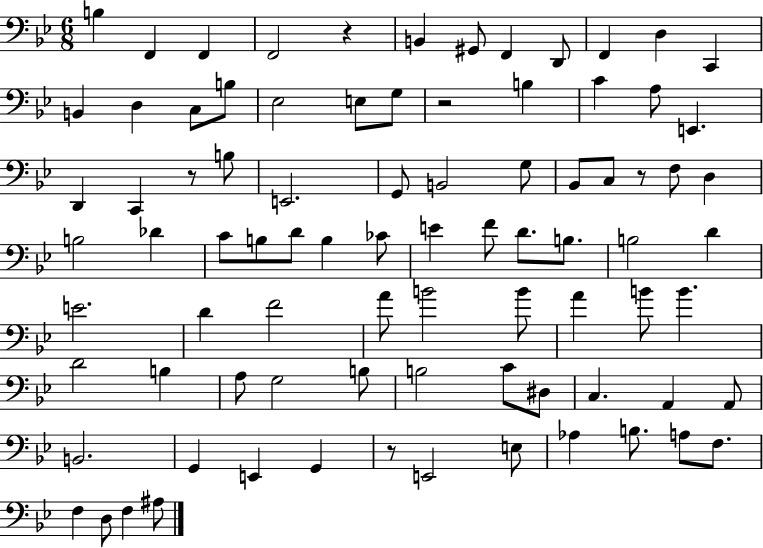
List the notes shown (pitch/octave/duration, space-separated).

B3/q F2/q F2/q F2/h R/q B2/q G#2/e F2/q D2/e F2/q D3/q C2/q B2/q D3/q C3/e B3/e Eb3/h E3/e G3/e R/h B3/q C4/q A3/e E2/q. D2/q C2/q R/e B3/e E2/h. G2/e B2/h G3/e Bb2/e C3/e R/e F3/e D3/q B3/h Db4/q C4/e B3/e D4/e B3/q Cb4/e E4/q F4/e D4/e. B3/e. B3/h D4/q E4/h. D4/q F4/h A4/e B4/h B4/e A4/q B4/e B4/q. D4/h B3/q A3/e G3/h B3/e B3/h C4/e D#3/e C3/q. A2/q A2/e B2/h. G2/q E2/q G2/q R/e E2/h E3/e Ab3/q B3/e. A3/e F3/e. F3/q D3/e F3/q A#3/e